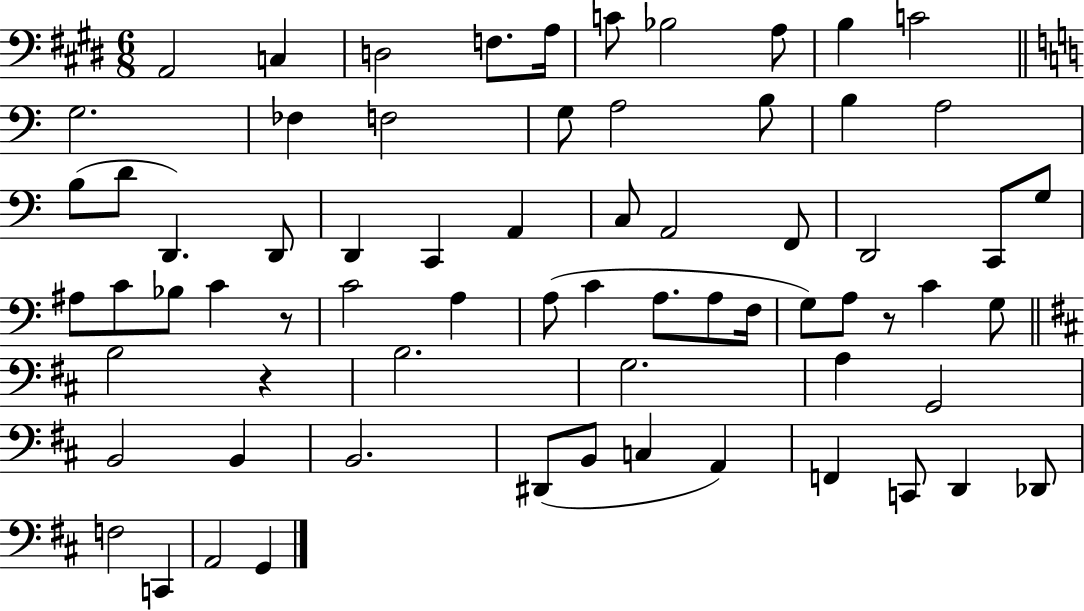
A2/h C3/q D3/h F3/e. A3/s C4/e Bb3/h A3/e B3/q C4/h G3/h. Fb3/q F3/h G3/e A3/h B3/e B3/q A3/h B3/e D4/e D2/q. D2/e D2/q C2/q A2/q C3/e A2/h F2/e D2/h C2/e G3/e A#3/e C4/e Bb3/e C4/q R/e C4/h A3/q A3/e C4/q A3/e. A3/e F3/s G3/e A3/e R/e C4/q G3/e B3/h R/q B3/h. G3/h. A3/q G2/h B2/h B2/q B2/h. D#2/e B2/e C3/q A2/q F2/q C2/e D2/q Db2/e F3/h C2/q A2/h G2/q